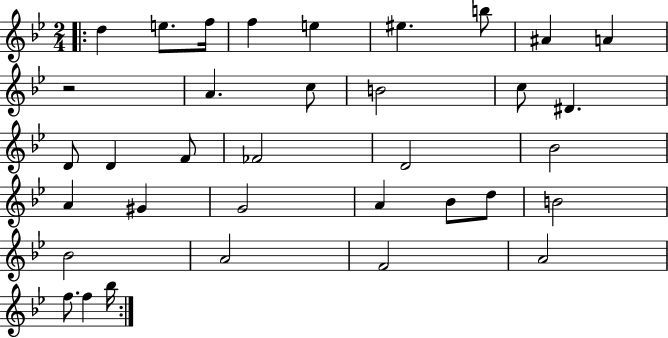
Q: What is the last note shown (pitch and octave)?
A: Bb5